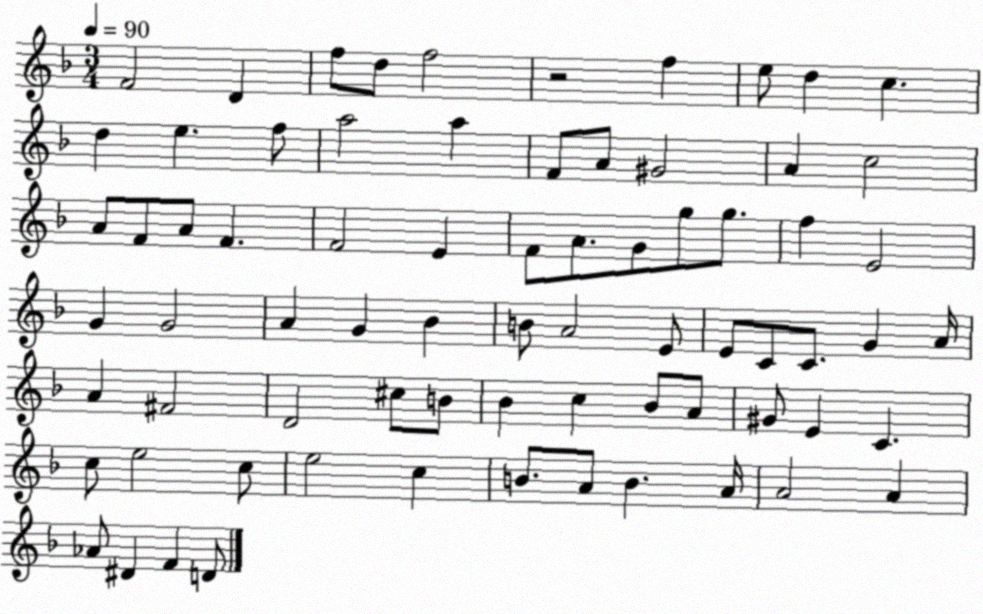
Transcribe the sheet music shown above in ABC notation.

X:1
T:
M:3/4
L:1/8
Q:1/4=90
K:F
F4 D2 | f d f4 | z4 f2 | e d2 c3 |
d2 e3 f | a4 a2 | F A ^G4 | A2 c4 |
A F A F3 | F4 E2 | F A3/2 G g g3/2 | f2 E4 |
G2 G4 | A2 G2 B2 | =B A4 E | E C C3/2 G2 A/2 |
A2 ^F4 | D4 ^c =B | B2 c2 B A | ^G E2 C3 |
c e4 c | e4 c2 | =B3/2 A =B3 A/2 | A4 A2 |
_A ^D2 F2 =D |]